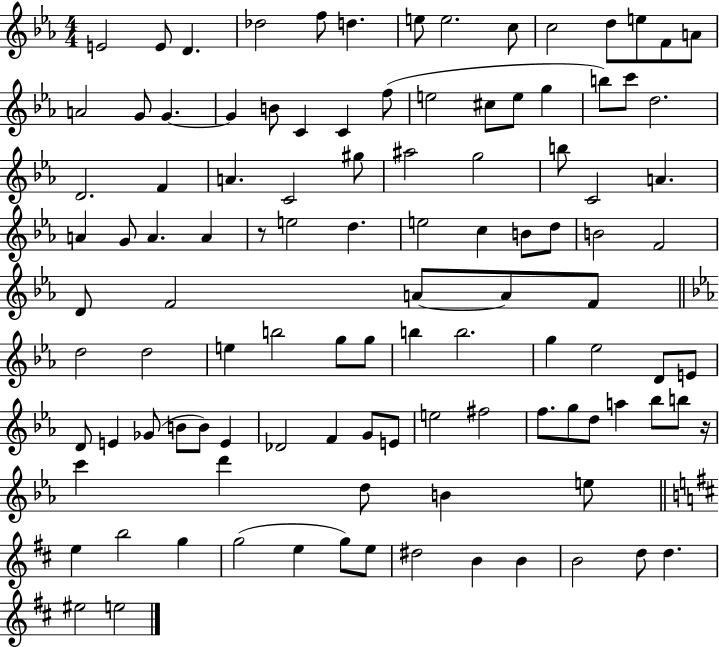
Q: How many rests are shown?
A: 2